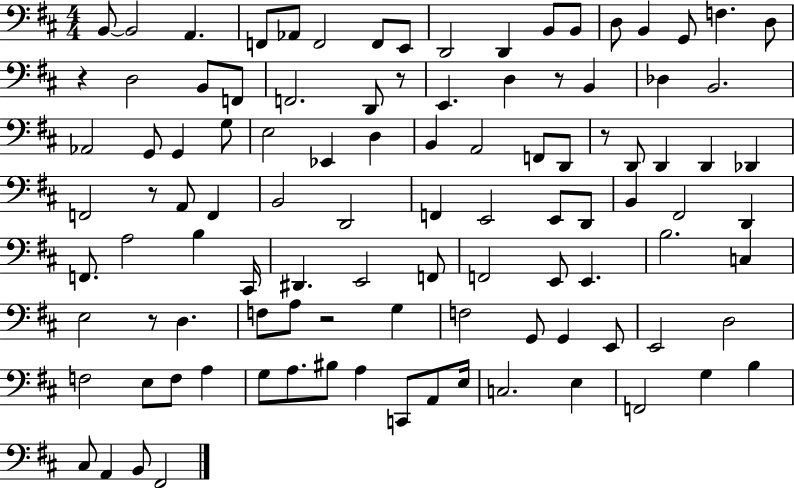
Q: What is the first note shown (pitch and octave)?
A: B2